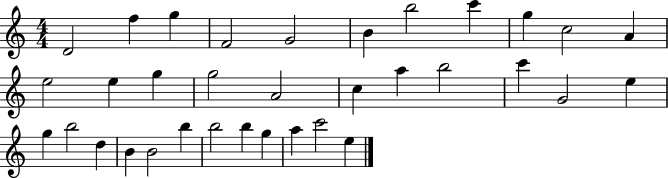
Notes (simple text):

D4/h F5/q G5/q F4/h G4/h B4/q B5/h C6/q G5/q C5/h A4/q E5/h E5/q G5/q G5/h A4/h C5/q A5/q B5/h C6/q G4/h E5/q G5/q B5/h D5/q B4/q B4/h B5/q B5/h B5/q G5/q A5/q C6/h E5/q